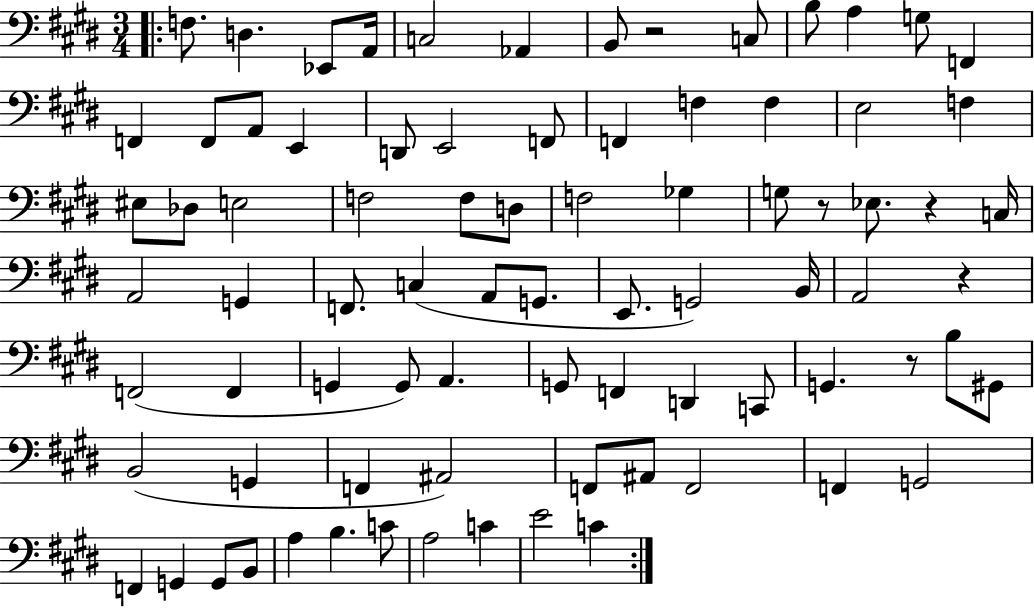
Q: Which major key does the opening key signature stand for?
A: E major